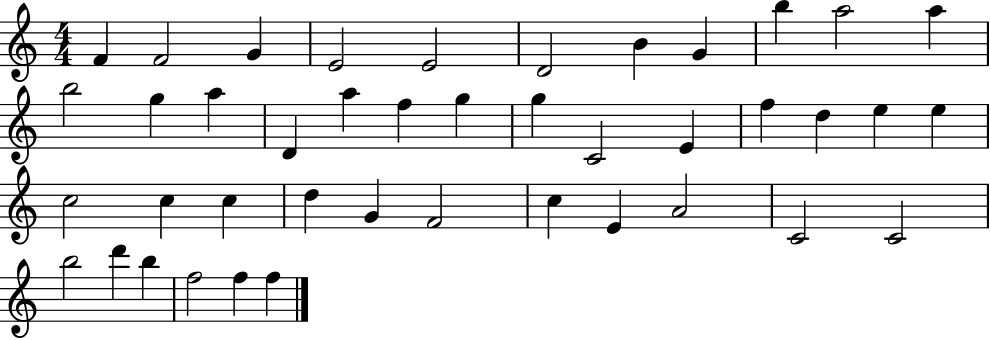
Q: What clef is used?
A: treble